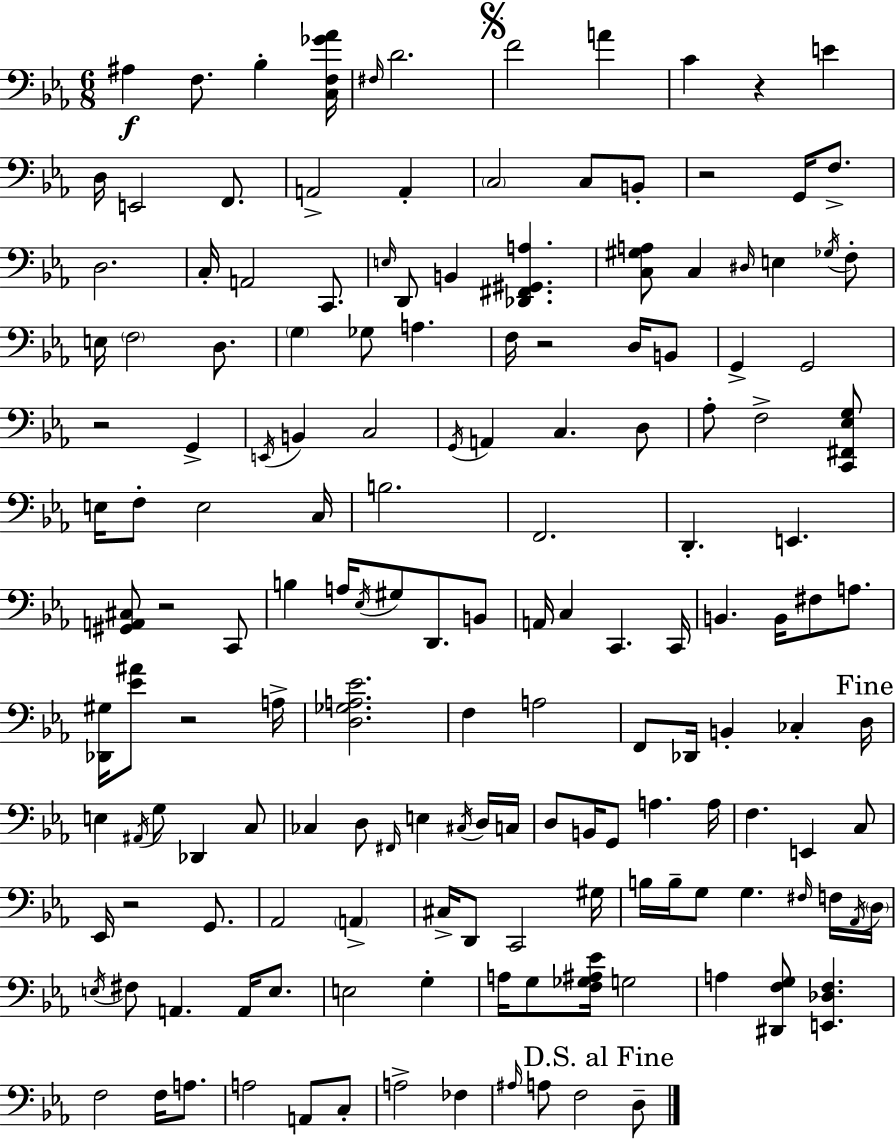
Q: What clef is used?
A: bass